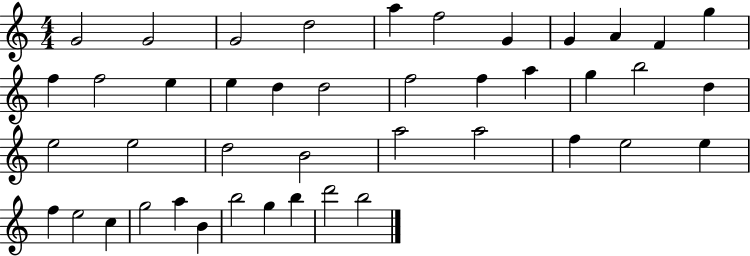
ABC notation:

X:1
T:
M:4/4
L:1/8
K:C
G4 G4 | G4 d4 | a2 f4 G2 | G2 A2 F2 g2 |
f2 f4 e2 | e2 d2 d4 | f4 f2 a2 | g2 b4 d2 |
e4 e4 | d4 B4 | a4 a4 | f2 e4 e2 |
f2 e4 c2 | g4 a2 B2 | b4 g2 b2 | d'4 b4 |]